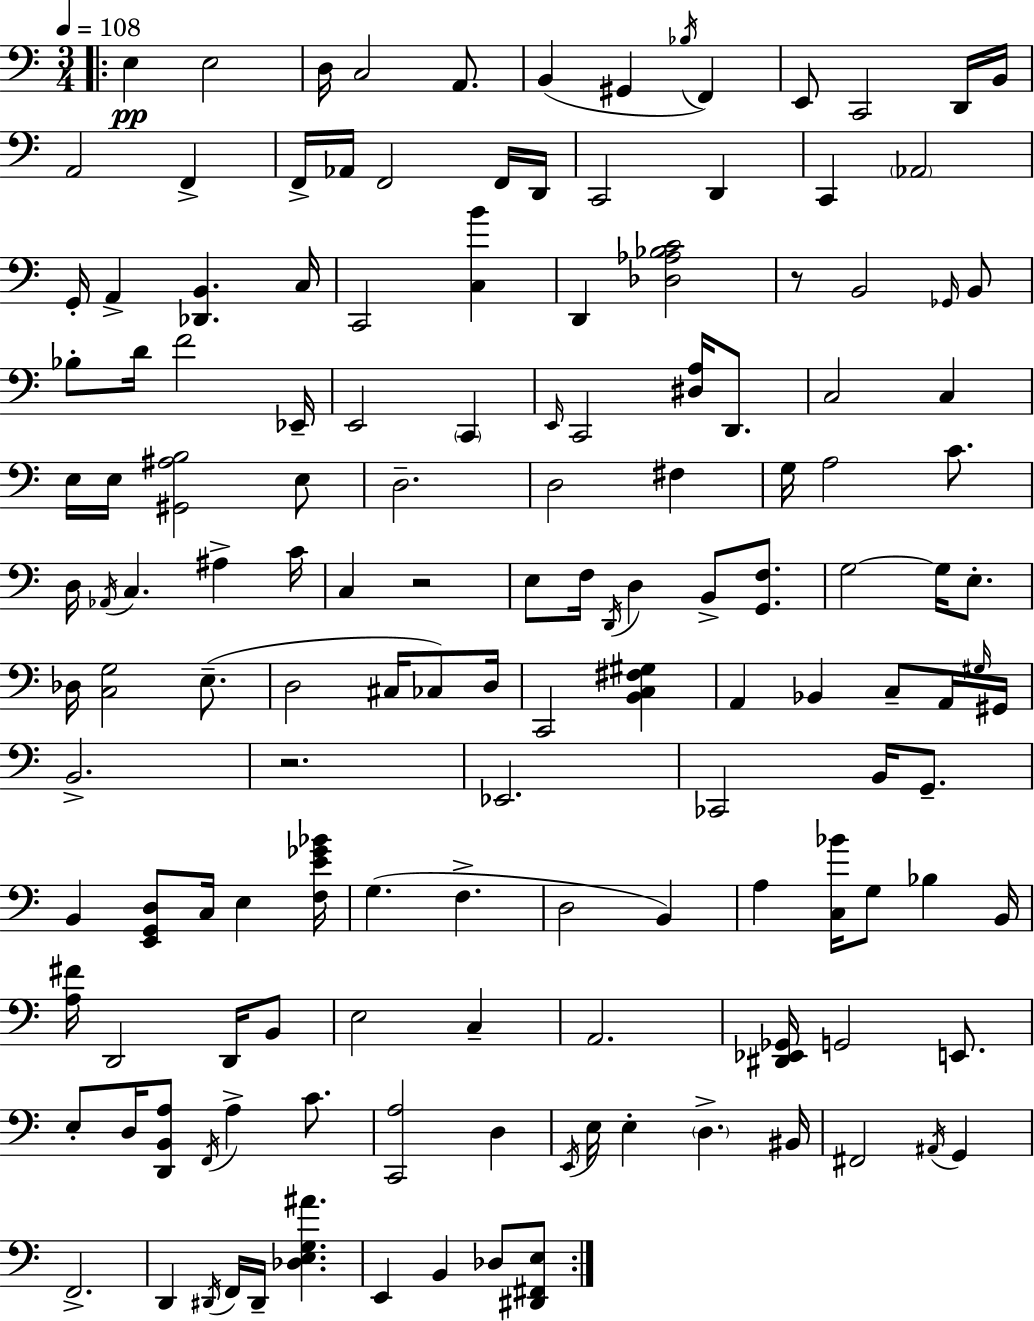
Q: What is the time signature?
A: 3/4